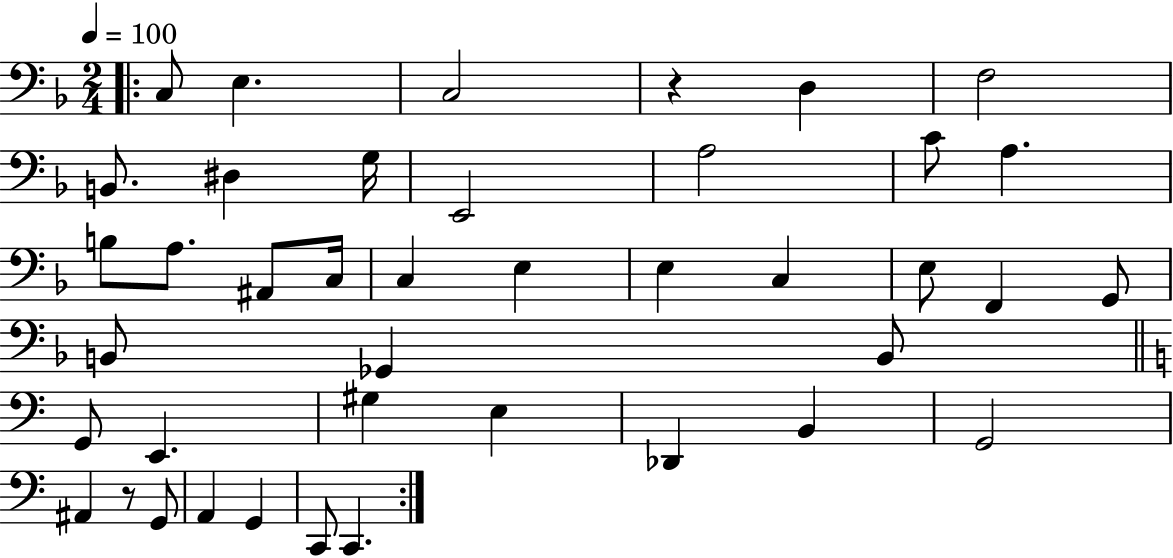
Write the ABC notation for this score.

X:1
T:
M:2/4
L:1/8
Q:1/4=100
K:F clef=bass
|: C, E,3 | C,4 | z2 D,2 | F,4 |
=B,,3/2 ^D,2 G,/2 | E,,4 | A,4 | C A,3 |
=B, A,3/2 ^A,, C,/2 | C,2 E,2 | E,2 C,2 | E, F,,2 G,, |
=B,, _G,,2 =B,, ||
K:C clef=bass
G,, E,,3 | ^G,2 E,2 | _D,,2 B,,2 | G,,4 |
^A,,2 z G,, | A,,2 G,,2 | C,, C,,3 :|